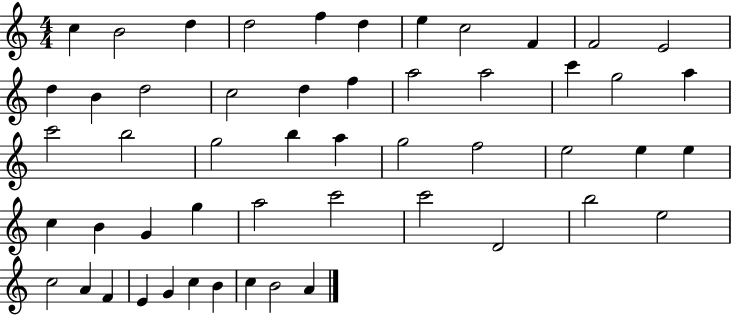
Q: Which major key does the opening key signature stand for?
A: C major